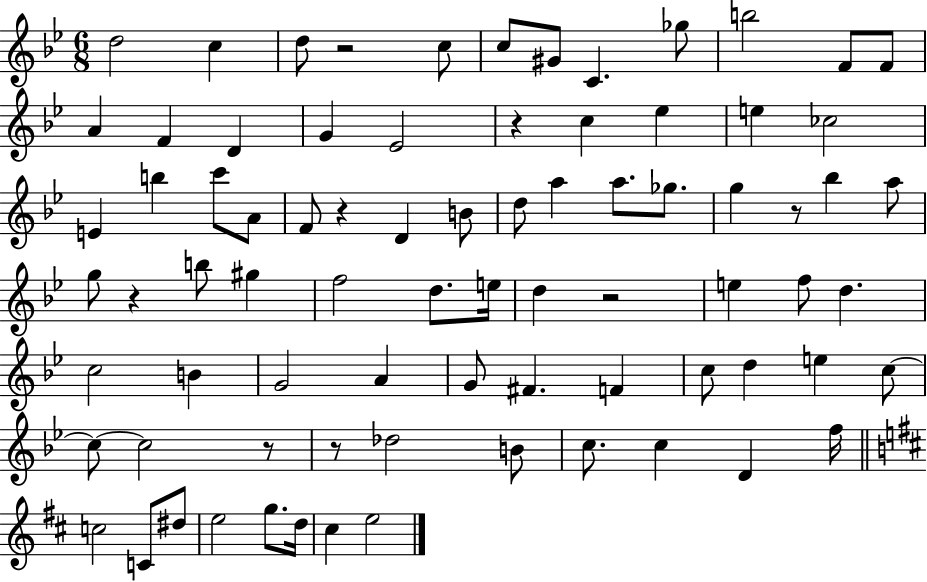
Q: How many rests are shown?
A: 8